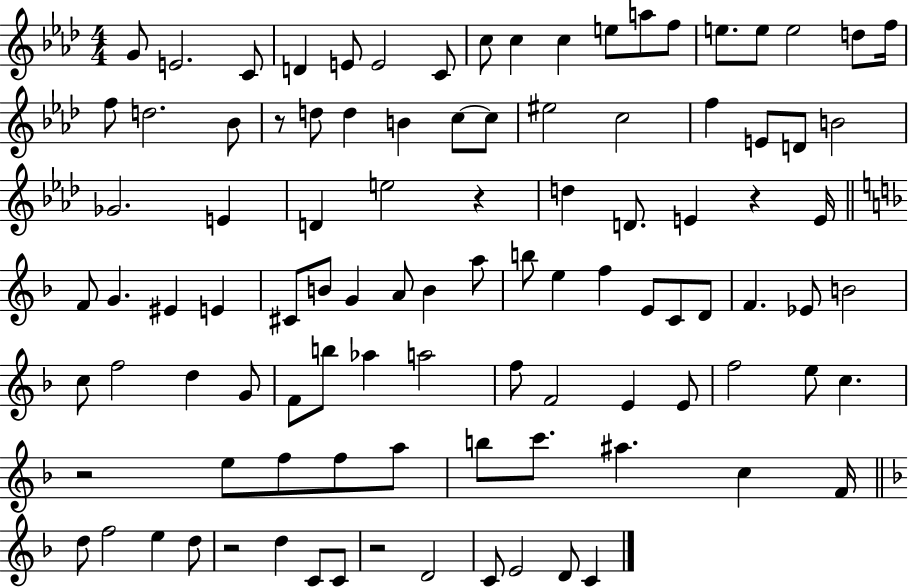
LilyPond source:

{
  \clef treble
  \numericTimeSignature
  \time 4/4
  \key aes \major
  g'8 e'2. c'8 | d'4 e'8 e'2 c'8 | c''8 c''4 c''4 e''8 a''8 f''8 | e''8. e''8 e''2 d''8 f''16 | \break f''8 d''2. bes'8 | r8 d''8 d''4 b'4 c''8~ c''8 | eis''2 c''2 | f''4 e'8 d'8 b'2 | \break ges'2. e'4 | d'4 e''2 r4 | d''4 d'8. e'4 r4 e'16 | \bar "||" \break \key f \major f'8 g'4. eis'4 e'4 | cis'8 b'8 g'4 a'8 b'4 a''8 | b''8 e''4 f''4 e'8 c'8 d'8 | f'4. ees'8 b'2 | \break c''8 f''2 d''4 g'8 | f'8 b''8 aes''4 a''2 | f''8 f'2 e'4 e'8 | f''2 e''8 c''4. | \break r2 e''8 f''8 f''8 a''8 | b''8 c'''8. ais''4. c''4 f'16 | \bar "||" \break \key f \major d''8 f''2 e''4 d''8 | r2 d''4 c'8 c'8 | r2 d'2 | c'8 e'2 d'8 c'4 | \break \bar "|."
}